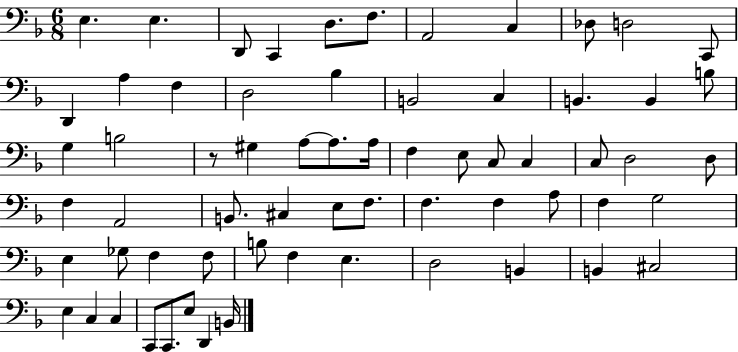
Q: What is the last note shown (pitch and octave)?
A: B2